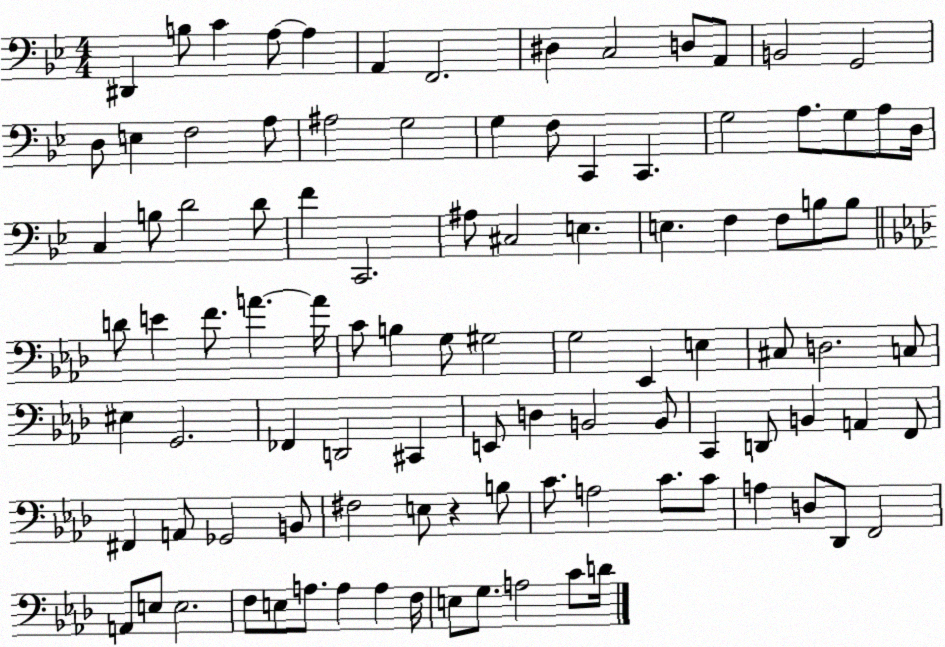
X:1
T:
M:4/4
L:1/8
K:Bb clef=bass
^D,,2 =B, C2 A,- A,2 | A,,2 F,,6 | ^D,2 C,4 =D, A,, | =B,,4 G,,4 |
D, =E,2 F,4 A, | ^A,4 G,4 | G,2 F, C,,2 C,,3 | G,4 A,3/2 G, A, D,/2 |
C,2 =B, D4 D | F2 C,,6 | ^A, ^C,4 =E,3 | =E,3 F,2 F, =B, =B, ||
K:Ab clef=bass
=D =E2 F3/2 =A3- =A/2 | C =B,2 G, ^G,4 | G,4 E,,2 =E,2 | ^C, =D,6 =C, |
^E,2 G,,6 | _F,,2 =D,,4 ^C,,2 | =E,, =D,2 =B,,4 =B,, | C,,2 =D,, =B,,2 =A,,2 F,, |
^F,,2 =A,, _G,,4 =B,, | ^F,4 =E, z2 =B, | C3/2 =A,4 C3/2 C | =A,2 =D, _D,, F,,4 |
=A,, =E, =E,6 | F, =E, =A,3/2 =A,2 =A,2 F,/2 | =E, G,3/2 =A,4 C =D/2 |]